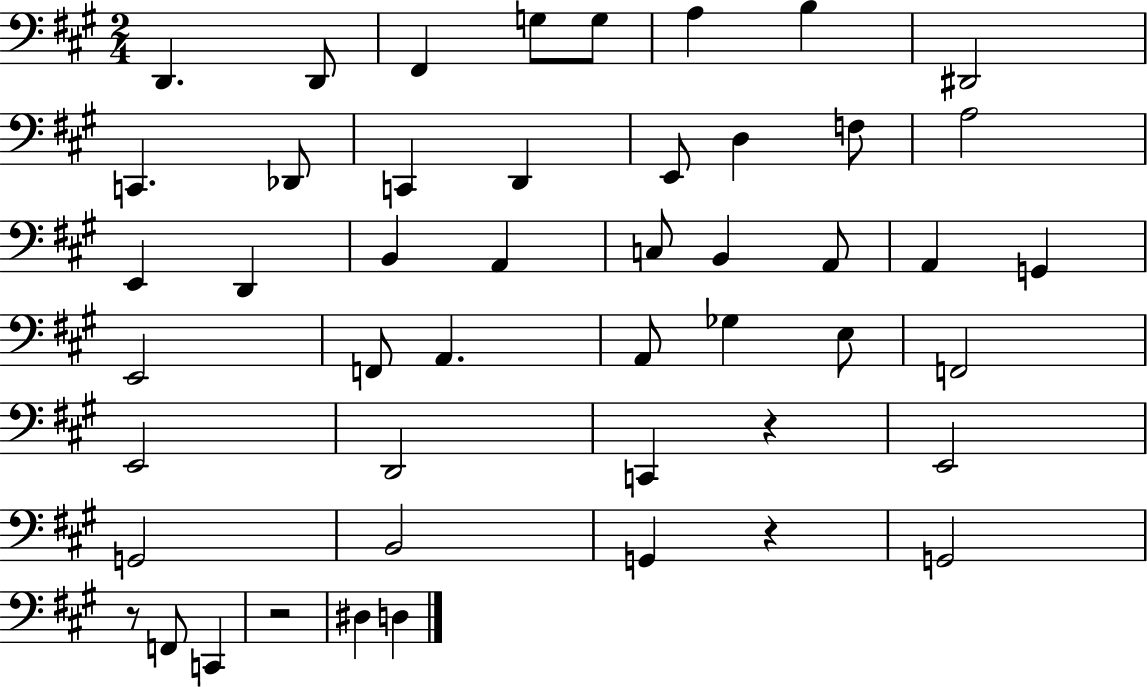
{
  \clef bass
  \numericTimeSignature
  \time 2/4
  \key a \major
  d,4. d,8 | fis,4 g8 g8 | a4 b4 | dis,2 | \break c,4. des,8 | c,4 d,4 | e,8 d4 f8 | a2 | \break e,4 d,4 | b,4 a,4 | c8 b,4 a,8 | a,4 g,4 | \break e,2 | f,8 a,4. | a,8 ges4 e8 | f,2 | \break e,2 | d,2 | c,4 r4 | e,2 | \break g,2 | b,2 | g,4 r4 | g,2 | \break r8 f,8 c,4 | r2 | dis4 d4 | \bar "|."
}